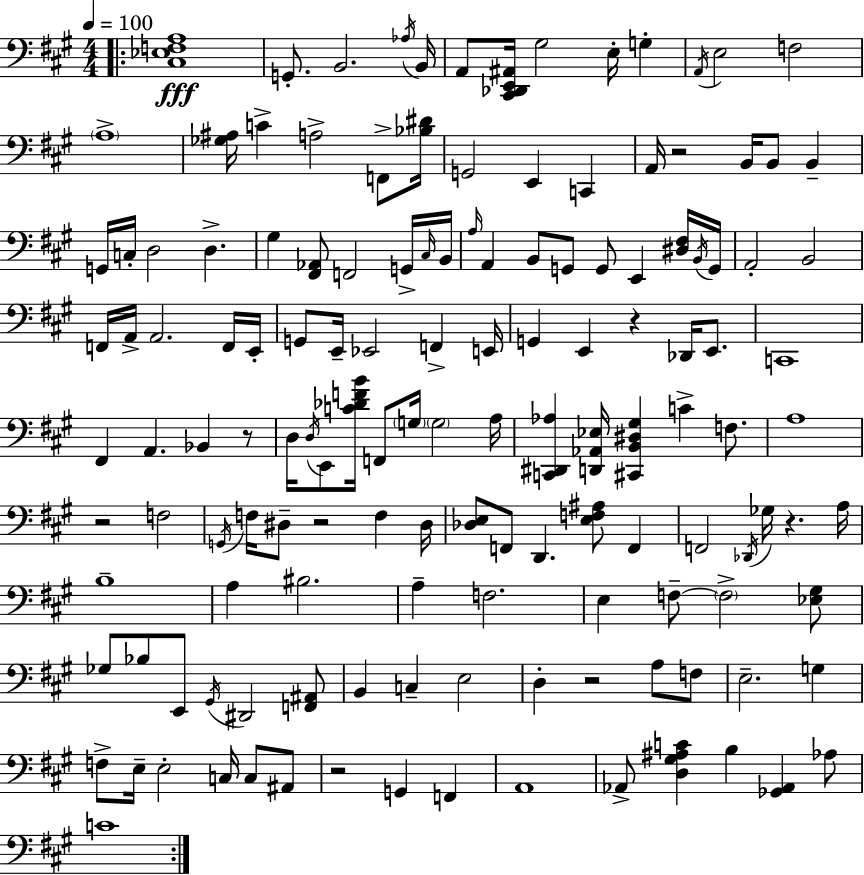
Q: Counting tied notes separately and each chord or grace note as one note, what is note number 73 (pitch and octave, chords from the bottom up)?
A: A3